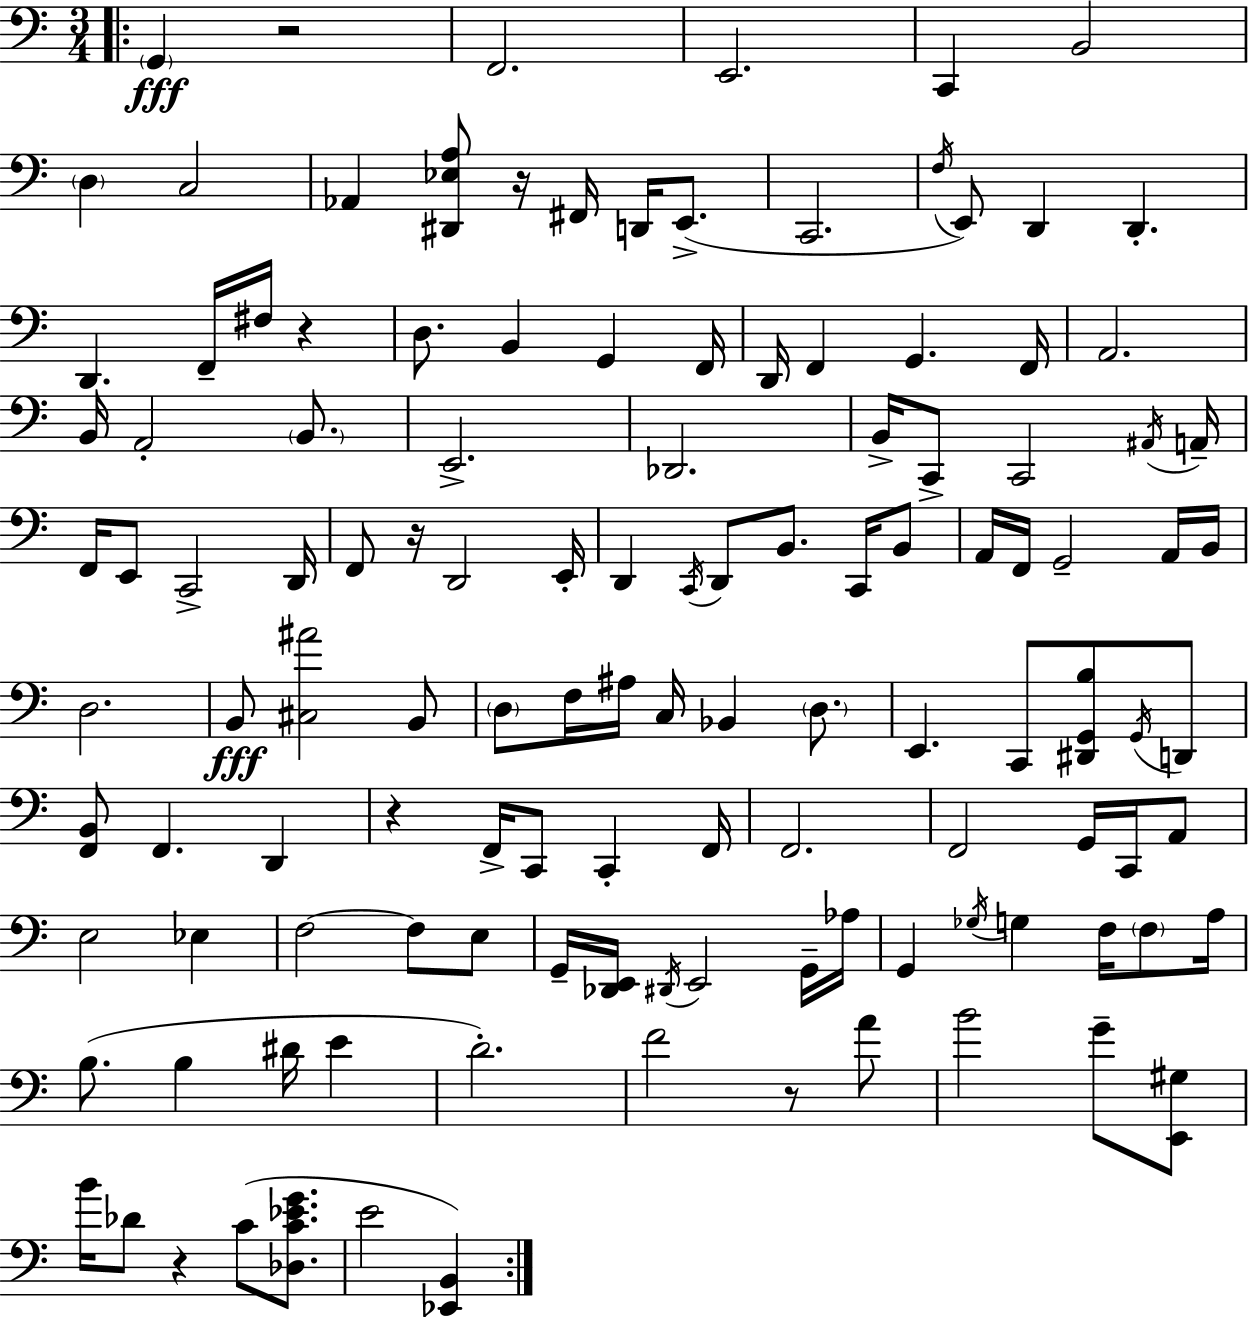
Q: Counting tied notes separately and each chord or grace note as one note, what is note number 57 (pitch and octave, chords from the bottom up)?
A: B2